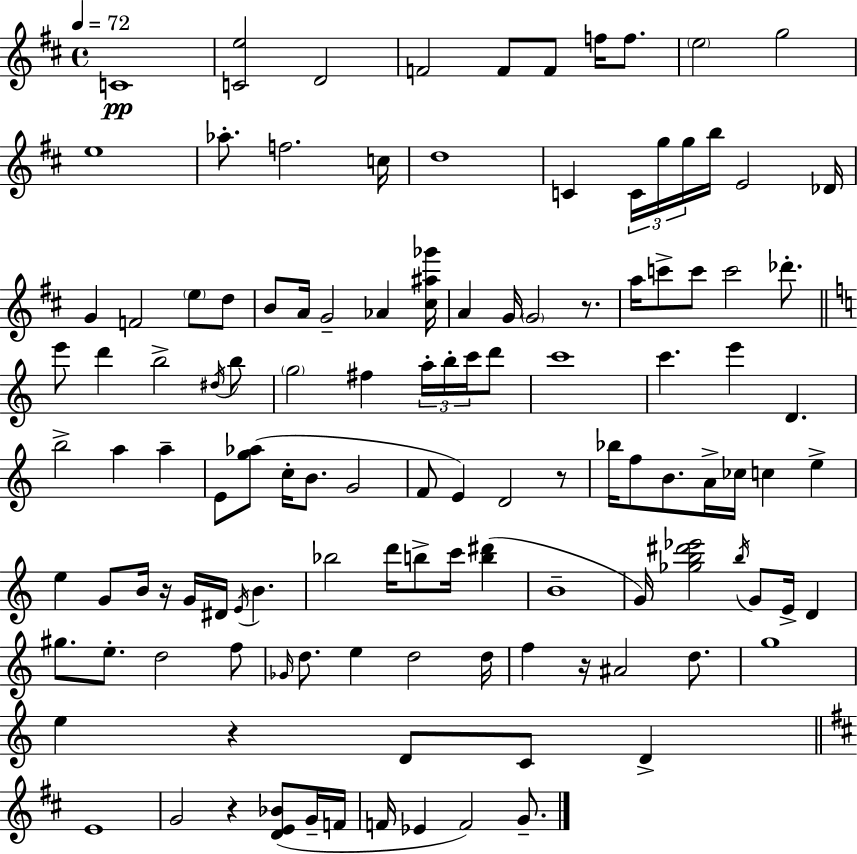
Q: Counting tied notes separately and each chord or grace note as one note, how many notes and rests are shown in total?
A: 123